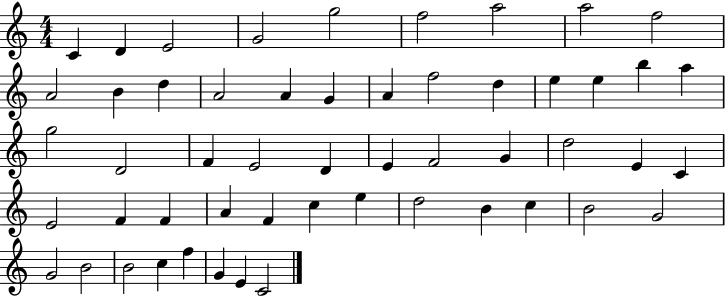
C4/q D4/q E4/h G4/h G5/h F5/h A5/h A5/h F5/h A4/h B4/q D5/q A4/h A4/q G4/q A4/q F5/h D5/q E5/q E5/q B5/q A5/q G5/h D4/h F4/q E4/h D4/q E4/q F4/h G4/q D5/h E4/q C4/q E4/h F4/q F4/q A4/q F4/q C5/q E5/q D5/h B4/q C5/q B4/h G4/h G4/h B4/h B4/h C5/q F5/q G4/q E4/q C4/h